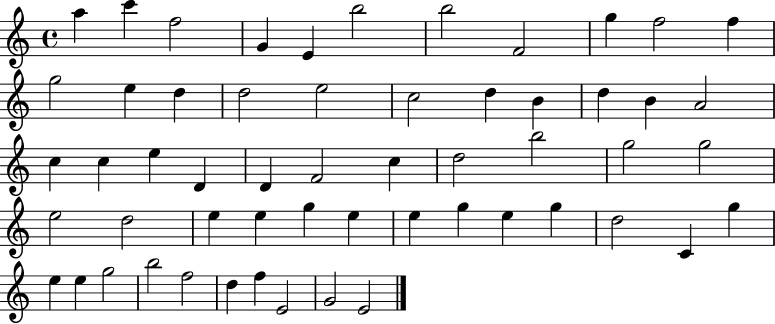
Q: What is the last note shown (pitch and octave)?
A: E4